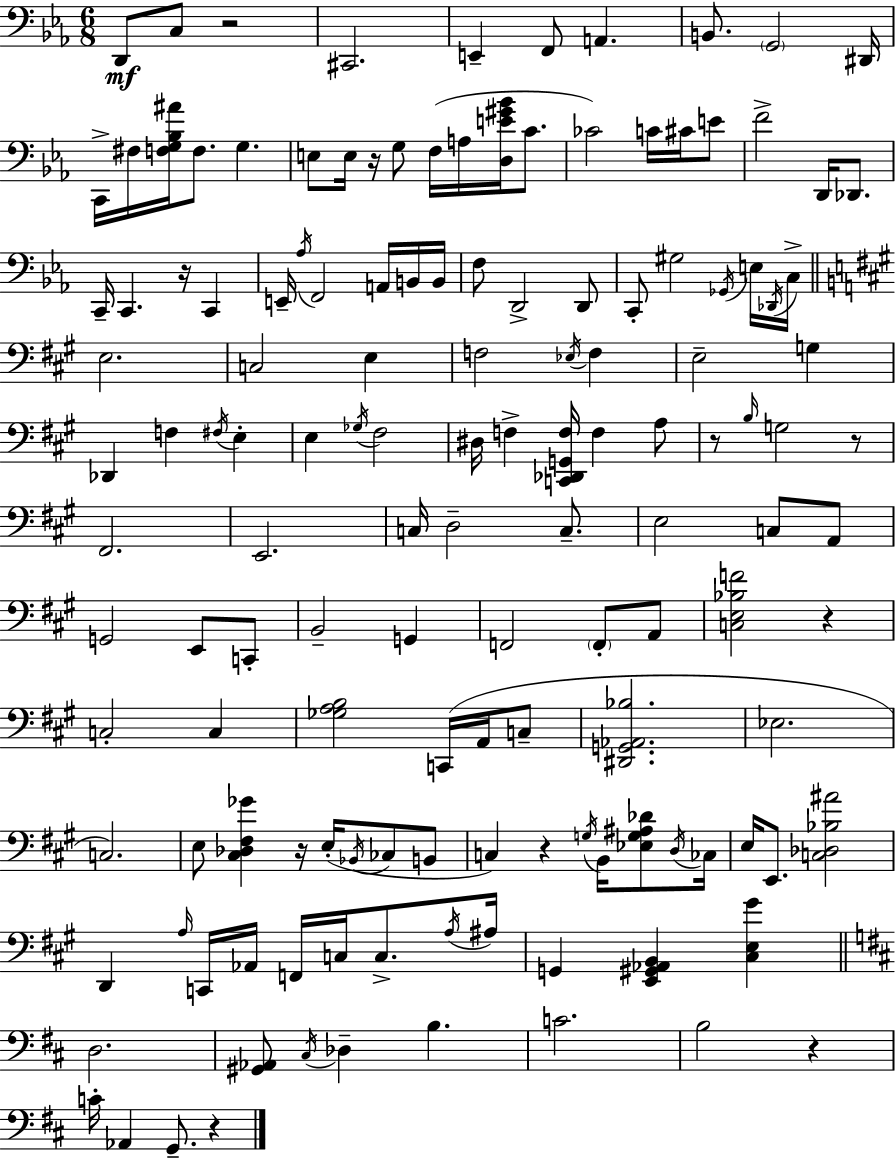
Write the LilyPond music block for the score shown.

{
  \clef bass
  \numericTimeSignature
  \time 6/8
  \key c \minor
  d,8\mf c8 r2 | cis,2. | e,4-- f,8 a,4. | b,8. \parenthesize g,2 dis,16 | \break c,16-> fis16 <f g bes ais'>16 f8. g4. | e8 e16 r16 g8 f16( a16 <d e' gis' bes'>16 c'8. | ces'2) c'16 cis'16 e'8 | f'2-> d,16 des,8. | \break c,16-- c,4. r16 c,4 | e,16-- \acciaccatura { aes16 } f,2 a,16 b,16 b,16 | f8 d,2-> d,8 | c,8-. gis2 \acciaccatura { ges,16 } e16 \acciaccatura { des,16 } c16-> | \break \bar "||" \break \key a \major e2. | c2 e4 | f2 \acciaccatura { ees16 } f4 | e2-- g4 | \break des,4 f4 \acciaccatura { fis16 } e4-. | e4 \acciaccatura { ges16 } fis2 | dis16 f4-> <c, des, g, f>16 f4 a8 | r8 \grace { b16 } g2 r8 | \break fis,2. | e,2. | c16 d2-- c8.-- | e2 c8 a,8 | \break g,2 e,8 c,8-. | b,2-- g,4 | f,2 \parenthesize f,8-. a,8 | <c e bes f'>2 r4 | \break c2-. c4 | <ges a b>2 c,16( a,16 c8-- | <dis, g, aes, bes>2. | ees2. | \break c2.) | e8 <cis des fis ges'>4 r16 e16-.( \acciaccatura { bes,16 } ces8 b,8 | c4) r4 \acciaccatura { g16 } b,16 <ees g ais des'>8 \acciaccatura { d16 } ces16 | e16 e,8. <c des bes ais'>2 | \break d,4 \grace { a16 } c,16 aes,16 f,16 c16 c8.-> \acciaccatura { a16 } ais16 | g,4 <e, gis, aes, b,>4 <cis e gis'>4 | \bar "||" \break \key d \major d2. | <gis, aes,>8 \acciaccatura { cis16 } des4-- b4. | c'2. | b2 r4 | \break c'16-. aes,4 g,8.-- r4 | \bar "|."
}